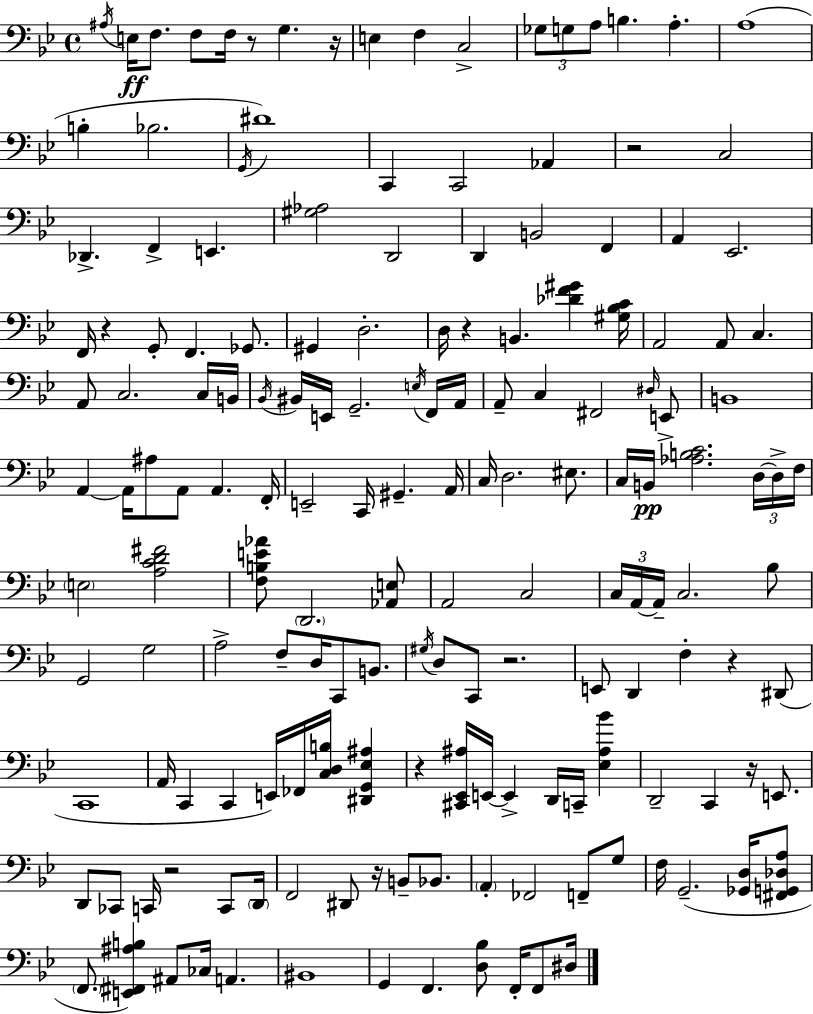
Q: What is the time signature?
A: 4/4